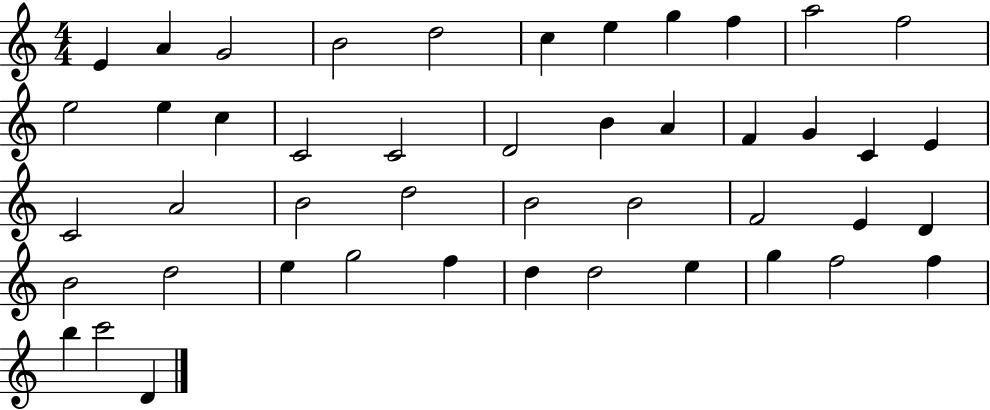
{
  \clef treble
  \numericTimeSignature
  \time 4/4
  \key c \major
  e'4 a'4 g'2 | b'2 d''2 | c''4 e''4 g''4 f''4 | a''2 f''2 | \break e''2 e''4 c''4 | c'2 c'2 | d'2 b'4 a'4 | f'4 g'4 c'4 e'4 | \break c'2 a'2 | b'2 d''2 | b'2 b'2 | f'2 e'4 d'4 | \break b'2 d''2 | e''4 g''2 f''4 | d''4 d''2 e''4 | g''4 f''2 f''4 | \break b''4 c'''2 d'4 | \bar "|."
}